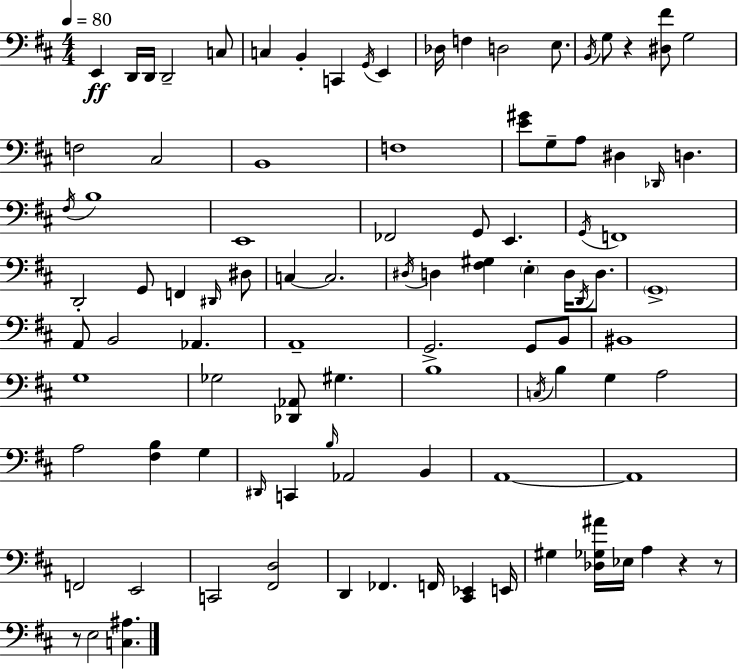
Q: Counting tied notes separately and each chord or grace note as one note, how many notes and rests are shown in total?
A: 97